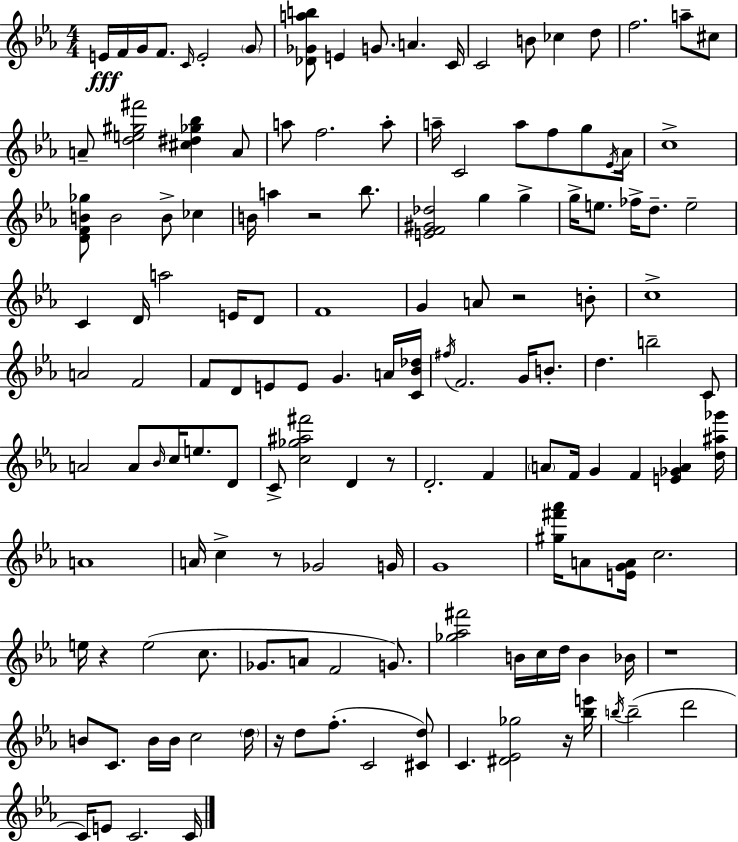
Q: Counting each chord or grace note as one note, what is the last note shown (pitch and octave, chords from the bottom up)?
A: C4